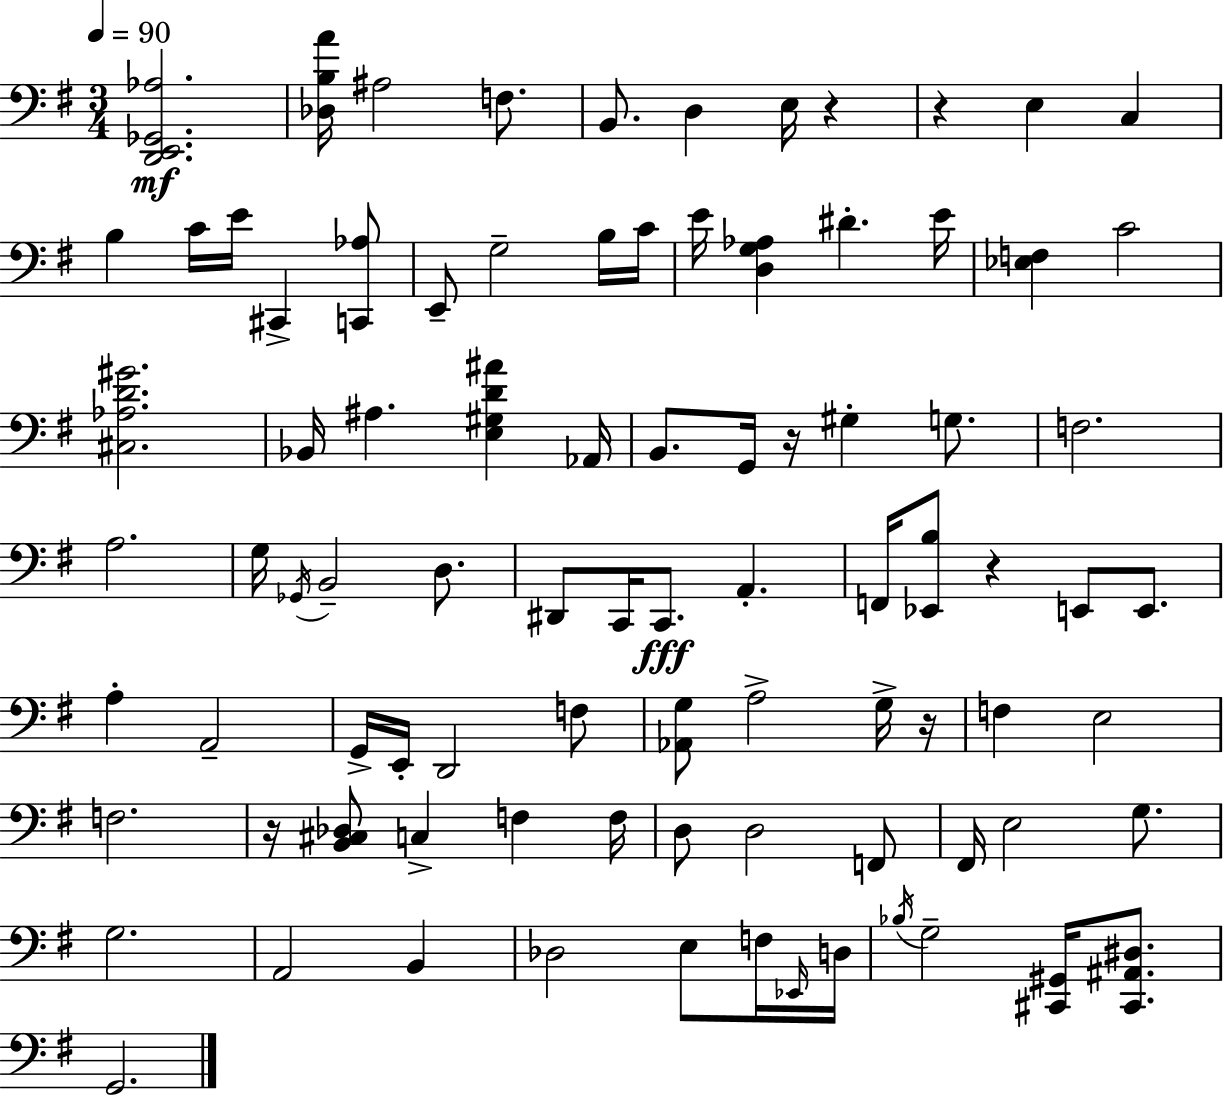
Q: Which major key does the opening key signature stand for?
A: G major